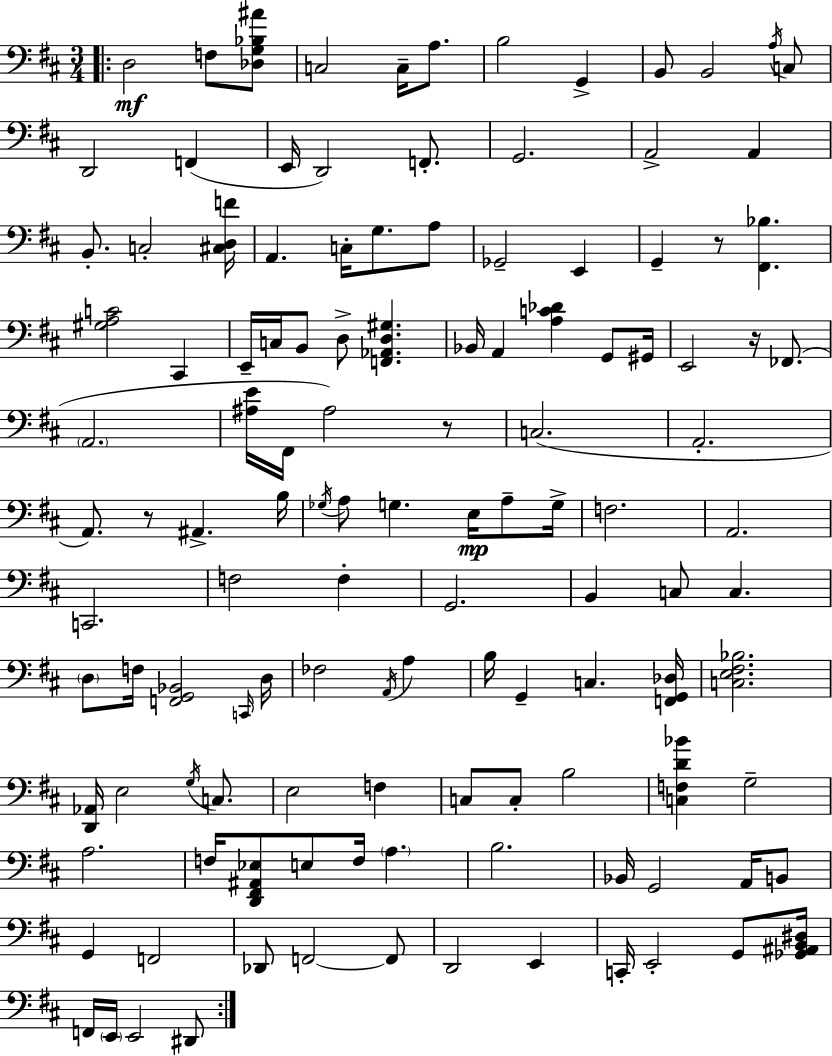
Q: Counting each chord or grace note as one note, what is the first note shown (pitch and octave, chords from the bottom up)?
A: D3